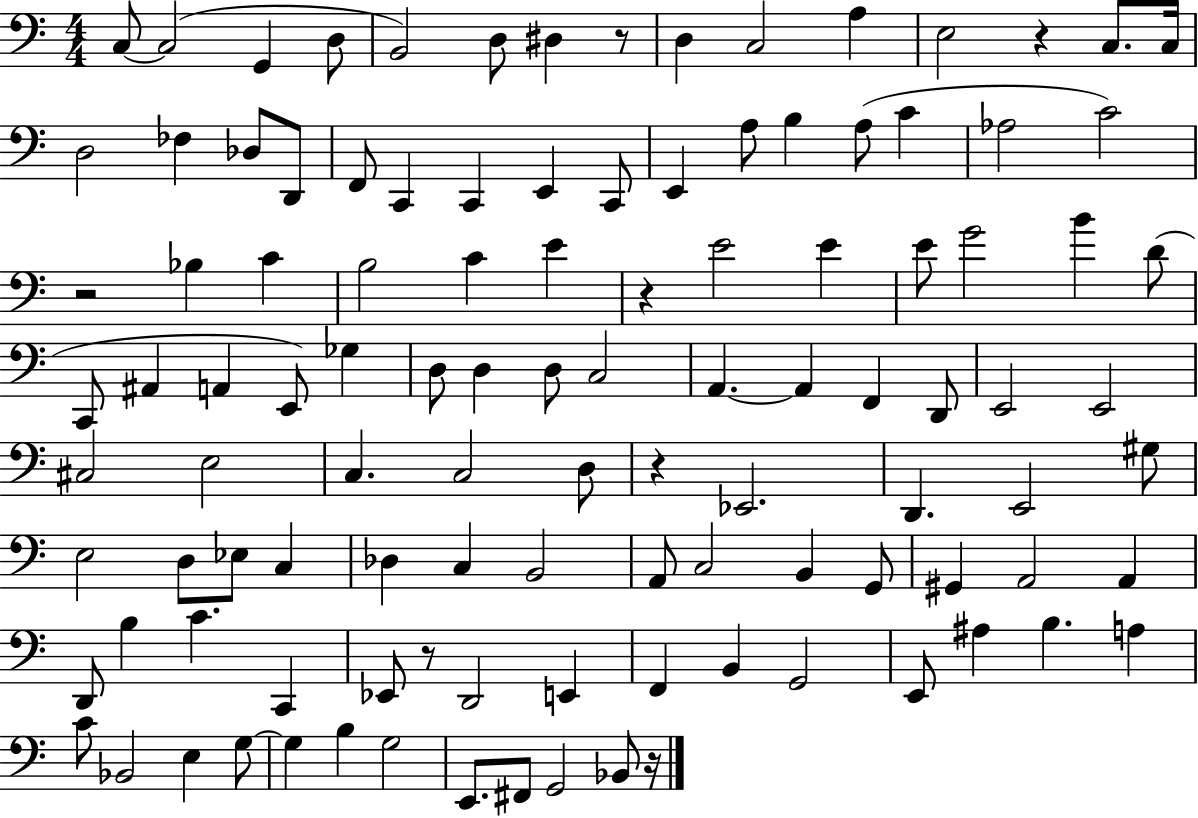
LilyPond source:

{
  \clef bass
  \numericTimeSignature
  \time 4/4
  \key c \major
  c8~ c2( g,4 d8 | b,2) d8 dis4 r8 | d4 c2 a4 | e2 r4 c8. c16 | \break d2 fes4 des8 d,8 | f,8 c,4 c,4 e,4 c,8 | e,4 a8 b4 a8( c'4 | aes2 c'2) | \break r2 bes4 c'4 | b2 c'4 e'4 | r4 e'2 e'4 | e'8 g'2 b'4 d'8( | \break c,8 ais,4 a,4 e,8) ges4 | d8 d4 d8 c2 | a,4.~ a,4 f,4 d,8 | e,2 e,2 | \break cis2 e2 | c4. c2 d8 | r4 ees,2. | d,4. e,2 gis8 | \break e2 d8 ees8 c4 | des4 c4 b,2 | a,8 c2 b,4 g,8 | gis,4 a,2 a,4 | \break d,8 b4 c'4. c,4 | ees,8 r8 d,2 e,4 | f,4 b,4 g,2 | e,8 ais4 b4. a4 | \break c'8 bes,2 e4 g8~ | g4 b4 g2 | e,8. fis,8 g,2 bes,8 r16 | \bar "|."
}